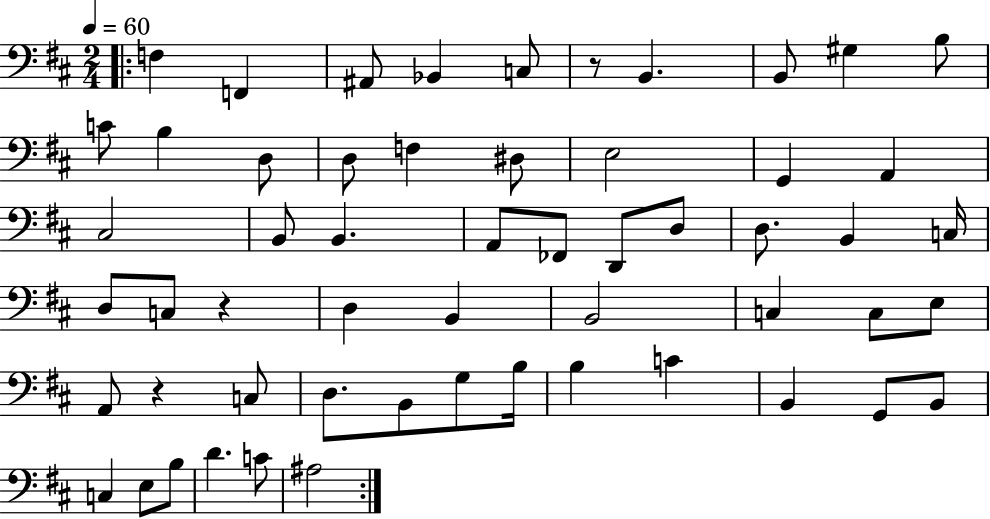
F3/q F2/q A#2/e Bb2/q C3/e R/e B2/q. B2/e G#3/q B3/e C4/e B3/q D3/e D3/e F3/q D#3/e E3/h G2/q A2/q C#3/h B2/e B2/q. A2/e Fb2/e D2/e D3/e D3/e. B2/q C3/s D3/e C3/e R/q D3/q B2/q B2/h C3/q C3/e E3/e A2/e R/q C3/e D3/e. B2/e G3/e B3/s B3/q C4/q B2/q G2/e B2/e C3/q E3/e B3/e D4/q. C4/e A#3/h